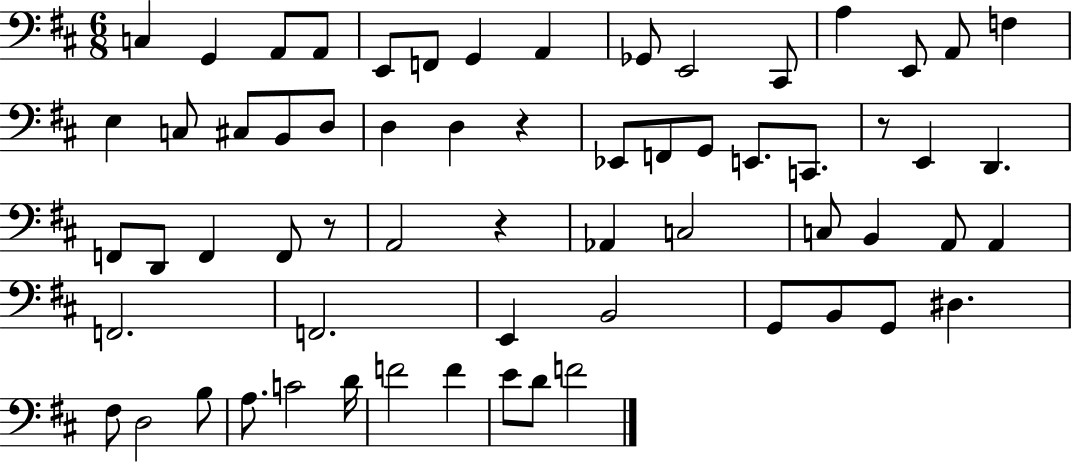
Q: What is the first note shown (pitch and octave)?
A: C3